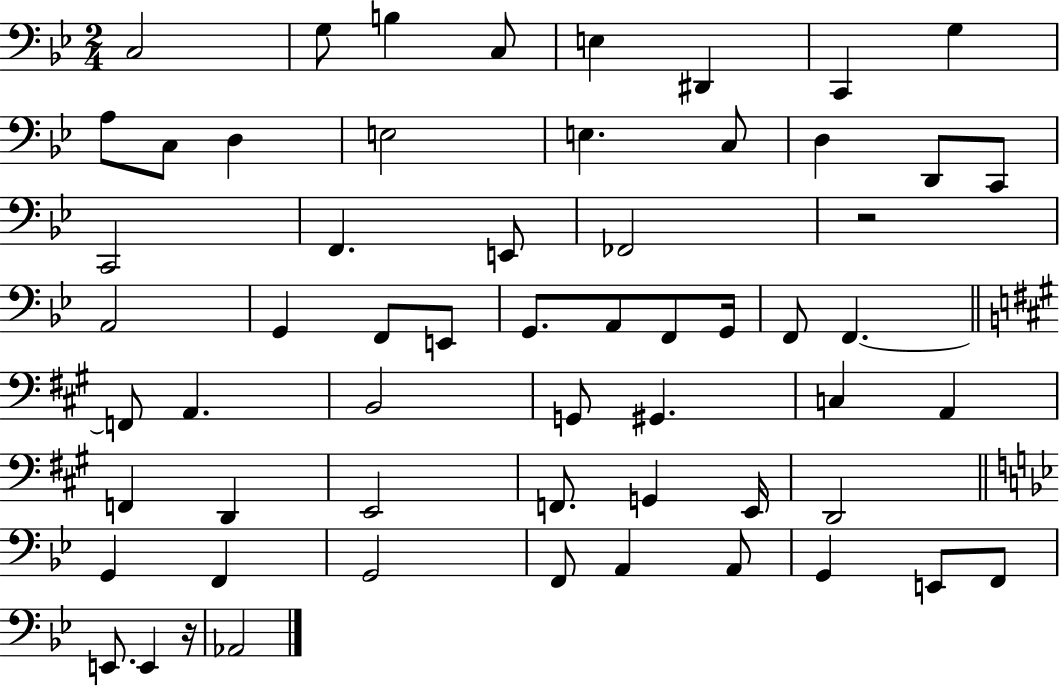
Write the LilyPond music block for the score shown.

{
  \clef bass
  \numericTimeSignature
  \time 2/4
  \key bes \major
  c2 | g8 b4 c8 | e4 dis,4 | c,4 g4 | \break a8 c8 d4 | e2 | e4. c8 | d4 d,8 c,8 | \break c,2 | f,4. e,8 | fes,2 | r2 | \break a,2 | g,4 f,8 e,8 | g,8. a,8 f,8 g,16 | f,8 f,4.~ | \break \bar "||" \break \key a \major f,8 a,4. | b,2 | g,8 gis,4. | c4 a,4 | \break f,4 d,4 | e,2 | f,8. g,4 e,16 | d,2 | \break \bar "||" \break \key g \minor g,4 f,4 | g,2 | f,8 a,4 a,8 | g,4 e,8 f,8 | \break e,8. e,4 r16 | aes,2 | \bar "|."
}